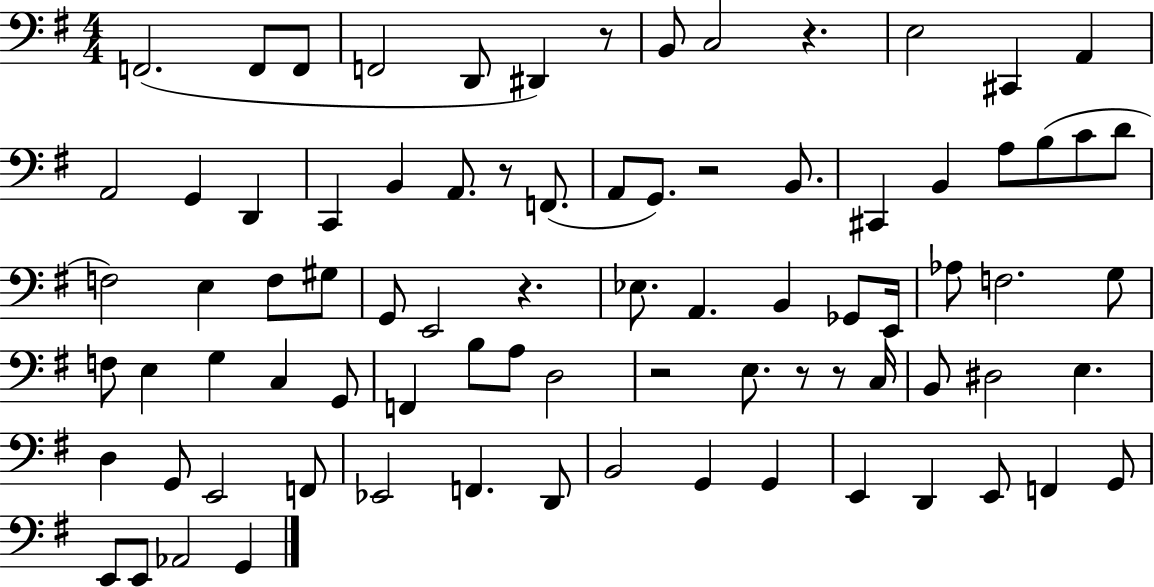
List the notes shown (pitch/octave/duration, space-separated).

F2/h. F2/e F2/e F2/h D2/e D#2/q R/e B2/e C3/h R/q. E3/h C#2/q A2/q A2/h G2/q D2/q C2/q B2/q A2/e. R/e F2/e. A2/e G2/e. R/h B2/e. C#2/q B2/q A3/e B3/e C4/e D4/e F3/h E3/q F3/e G#3/e G2/e E2/h R/q. Eb3/e. A2/q. B2/q Gb2/e E2/s Ab3/e F3/h. G3/e F3/e E3/q G3/q C3/q G2/e F2/q B3/e A3/e D3/h R/h E3/e. R/e R/e C3/s B2/e D#3/h E3/q. D3/q G2/e E2/h F2/e Eb2/h F2/q. D2/e B2/h G2/q G2/q E2/q D2/q E2/e F2/q G2/e E2/e E2/e Ab2/h G2/q